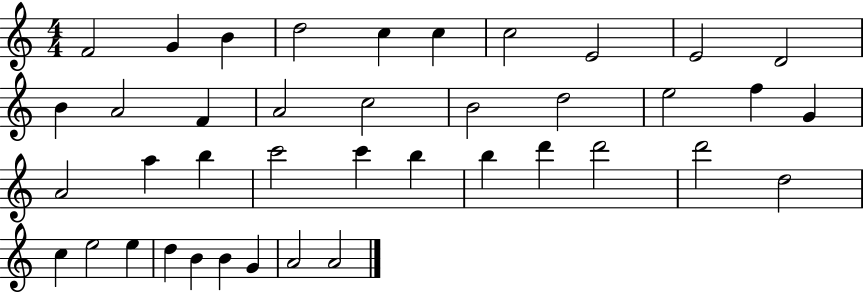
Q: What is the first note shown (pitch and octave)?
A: F4